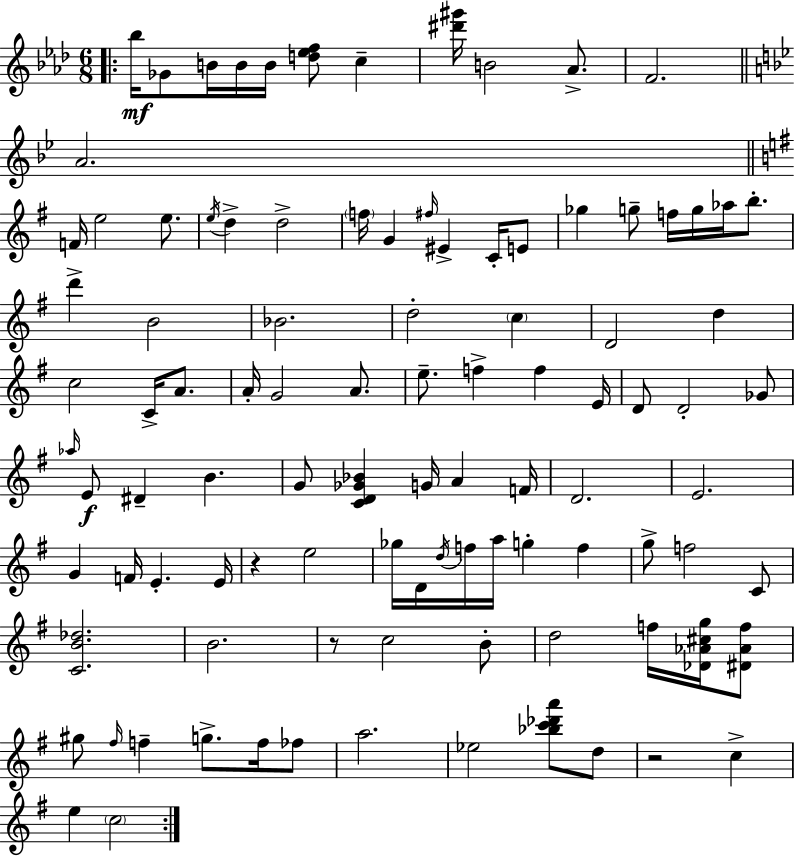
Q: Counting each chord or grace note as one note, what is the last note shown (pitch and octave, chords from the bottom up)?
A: C5